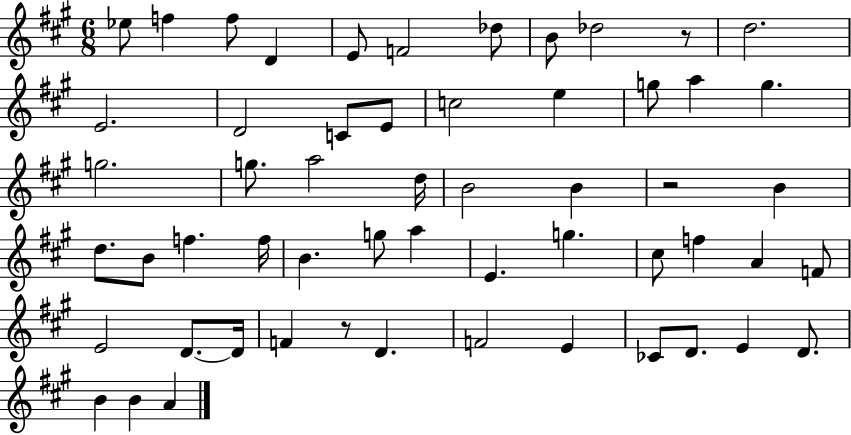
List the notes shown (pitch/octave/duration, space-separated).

Eb5/e F5/q F5/e D4/q E4/e F4/h Db5/e B4/e Db5/h R/e D5/h. E4/h. D4/h C4/e E4/e C5/h E5/q G5/e A5/q G5/q. G5/h. G5/e. A5/h D5/s B4/h B4/q R/h B4/q D5/e. B4/e F5/q. F5/s B4/q. G5/e A5/q E4/q. G5/q. C#5/e F5/q A4/q F4/e E4/h D4/e. D4/s F4/q R/e D4/q. F4/h E4/q Cb4/e D4/e. E4/q D4/e. B4/q B4/q A4/q